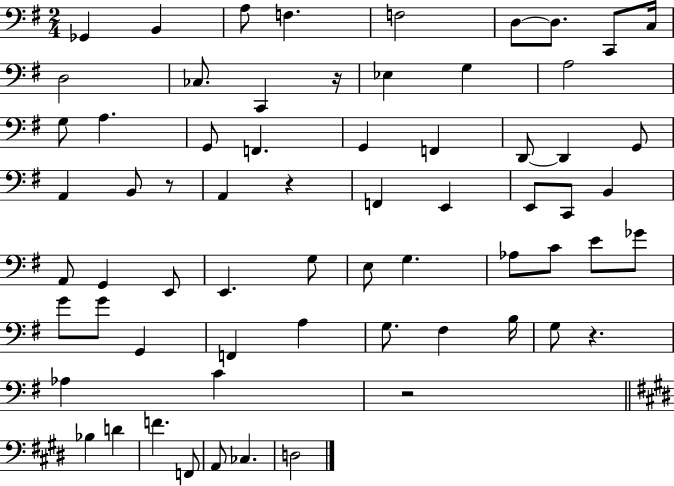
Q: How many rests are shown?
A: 5